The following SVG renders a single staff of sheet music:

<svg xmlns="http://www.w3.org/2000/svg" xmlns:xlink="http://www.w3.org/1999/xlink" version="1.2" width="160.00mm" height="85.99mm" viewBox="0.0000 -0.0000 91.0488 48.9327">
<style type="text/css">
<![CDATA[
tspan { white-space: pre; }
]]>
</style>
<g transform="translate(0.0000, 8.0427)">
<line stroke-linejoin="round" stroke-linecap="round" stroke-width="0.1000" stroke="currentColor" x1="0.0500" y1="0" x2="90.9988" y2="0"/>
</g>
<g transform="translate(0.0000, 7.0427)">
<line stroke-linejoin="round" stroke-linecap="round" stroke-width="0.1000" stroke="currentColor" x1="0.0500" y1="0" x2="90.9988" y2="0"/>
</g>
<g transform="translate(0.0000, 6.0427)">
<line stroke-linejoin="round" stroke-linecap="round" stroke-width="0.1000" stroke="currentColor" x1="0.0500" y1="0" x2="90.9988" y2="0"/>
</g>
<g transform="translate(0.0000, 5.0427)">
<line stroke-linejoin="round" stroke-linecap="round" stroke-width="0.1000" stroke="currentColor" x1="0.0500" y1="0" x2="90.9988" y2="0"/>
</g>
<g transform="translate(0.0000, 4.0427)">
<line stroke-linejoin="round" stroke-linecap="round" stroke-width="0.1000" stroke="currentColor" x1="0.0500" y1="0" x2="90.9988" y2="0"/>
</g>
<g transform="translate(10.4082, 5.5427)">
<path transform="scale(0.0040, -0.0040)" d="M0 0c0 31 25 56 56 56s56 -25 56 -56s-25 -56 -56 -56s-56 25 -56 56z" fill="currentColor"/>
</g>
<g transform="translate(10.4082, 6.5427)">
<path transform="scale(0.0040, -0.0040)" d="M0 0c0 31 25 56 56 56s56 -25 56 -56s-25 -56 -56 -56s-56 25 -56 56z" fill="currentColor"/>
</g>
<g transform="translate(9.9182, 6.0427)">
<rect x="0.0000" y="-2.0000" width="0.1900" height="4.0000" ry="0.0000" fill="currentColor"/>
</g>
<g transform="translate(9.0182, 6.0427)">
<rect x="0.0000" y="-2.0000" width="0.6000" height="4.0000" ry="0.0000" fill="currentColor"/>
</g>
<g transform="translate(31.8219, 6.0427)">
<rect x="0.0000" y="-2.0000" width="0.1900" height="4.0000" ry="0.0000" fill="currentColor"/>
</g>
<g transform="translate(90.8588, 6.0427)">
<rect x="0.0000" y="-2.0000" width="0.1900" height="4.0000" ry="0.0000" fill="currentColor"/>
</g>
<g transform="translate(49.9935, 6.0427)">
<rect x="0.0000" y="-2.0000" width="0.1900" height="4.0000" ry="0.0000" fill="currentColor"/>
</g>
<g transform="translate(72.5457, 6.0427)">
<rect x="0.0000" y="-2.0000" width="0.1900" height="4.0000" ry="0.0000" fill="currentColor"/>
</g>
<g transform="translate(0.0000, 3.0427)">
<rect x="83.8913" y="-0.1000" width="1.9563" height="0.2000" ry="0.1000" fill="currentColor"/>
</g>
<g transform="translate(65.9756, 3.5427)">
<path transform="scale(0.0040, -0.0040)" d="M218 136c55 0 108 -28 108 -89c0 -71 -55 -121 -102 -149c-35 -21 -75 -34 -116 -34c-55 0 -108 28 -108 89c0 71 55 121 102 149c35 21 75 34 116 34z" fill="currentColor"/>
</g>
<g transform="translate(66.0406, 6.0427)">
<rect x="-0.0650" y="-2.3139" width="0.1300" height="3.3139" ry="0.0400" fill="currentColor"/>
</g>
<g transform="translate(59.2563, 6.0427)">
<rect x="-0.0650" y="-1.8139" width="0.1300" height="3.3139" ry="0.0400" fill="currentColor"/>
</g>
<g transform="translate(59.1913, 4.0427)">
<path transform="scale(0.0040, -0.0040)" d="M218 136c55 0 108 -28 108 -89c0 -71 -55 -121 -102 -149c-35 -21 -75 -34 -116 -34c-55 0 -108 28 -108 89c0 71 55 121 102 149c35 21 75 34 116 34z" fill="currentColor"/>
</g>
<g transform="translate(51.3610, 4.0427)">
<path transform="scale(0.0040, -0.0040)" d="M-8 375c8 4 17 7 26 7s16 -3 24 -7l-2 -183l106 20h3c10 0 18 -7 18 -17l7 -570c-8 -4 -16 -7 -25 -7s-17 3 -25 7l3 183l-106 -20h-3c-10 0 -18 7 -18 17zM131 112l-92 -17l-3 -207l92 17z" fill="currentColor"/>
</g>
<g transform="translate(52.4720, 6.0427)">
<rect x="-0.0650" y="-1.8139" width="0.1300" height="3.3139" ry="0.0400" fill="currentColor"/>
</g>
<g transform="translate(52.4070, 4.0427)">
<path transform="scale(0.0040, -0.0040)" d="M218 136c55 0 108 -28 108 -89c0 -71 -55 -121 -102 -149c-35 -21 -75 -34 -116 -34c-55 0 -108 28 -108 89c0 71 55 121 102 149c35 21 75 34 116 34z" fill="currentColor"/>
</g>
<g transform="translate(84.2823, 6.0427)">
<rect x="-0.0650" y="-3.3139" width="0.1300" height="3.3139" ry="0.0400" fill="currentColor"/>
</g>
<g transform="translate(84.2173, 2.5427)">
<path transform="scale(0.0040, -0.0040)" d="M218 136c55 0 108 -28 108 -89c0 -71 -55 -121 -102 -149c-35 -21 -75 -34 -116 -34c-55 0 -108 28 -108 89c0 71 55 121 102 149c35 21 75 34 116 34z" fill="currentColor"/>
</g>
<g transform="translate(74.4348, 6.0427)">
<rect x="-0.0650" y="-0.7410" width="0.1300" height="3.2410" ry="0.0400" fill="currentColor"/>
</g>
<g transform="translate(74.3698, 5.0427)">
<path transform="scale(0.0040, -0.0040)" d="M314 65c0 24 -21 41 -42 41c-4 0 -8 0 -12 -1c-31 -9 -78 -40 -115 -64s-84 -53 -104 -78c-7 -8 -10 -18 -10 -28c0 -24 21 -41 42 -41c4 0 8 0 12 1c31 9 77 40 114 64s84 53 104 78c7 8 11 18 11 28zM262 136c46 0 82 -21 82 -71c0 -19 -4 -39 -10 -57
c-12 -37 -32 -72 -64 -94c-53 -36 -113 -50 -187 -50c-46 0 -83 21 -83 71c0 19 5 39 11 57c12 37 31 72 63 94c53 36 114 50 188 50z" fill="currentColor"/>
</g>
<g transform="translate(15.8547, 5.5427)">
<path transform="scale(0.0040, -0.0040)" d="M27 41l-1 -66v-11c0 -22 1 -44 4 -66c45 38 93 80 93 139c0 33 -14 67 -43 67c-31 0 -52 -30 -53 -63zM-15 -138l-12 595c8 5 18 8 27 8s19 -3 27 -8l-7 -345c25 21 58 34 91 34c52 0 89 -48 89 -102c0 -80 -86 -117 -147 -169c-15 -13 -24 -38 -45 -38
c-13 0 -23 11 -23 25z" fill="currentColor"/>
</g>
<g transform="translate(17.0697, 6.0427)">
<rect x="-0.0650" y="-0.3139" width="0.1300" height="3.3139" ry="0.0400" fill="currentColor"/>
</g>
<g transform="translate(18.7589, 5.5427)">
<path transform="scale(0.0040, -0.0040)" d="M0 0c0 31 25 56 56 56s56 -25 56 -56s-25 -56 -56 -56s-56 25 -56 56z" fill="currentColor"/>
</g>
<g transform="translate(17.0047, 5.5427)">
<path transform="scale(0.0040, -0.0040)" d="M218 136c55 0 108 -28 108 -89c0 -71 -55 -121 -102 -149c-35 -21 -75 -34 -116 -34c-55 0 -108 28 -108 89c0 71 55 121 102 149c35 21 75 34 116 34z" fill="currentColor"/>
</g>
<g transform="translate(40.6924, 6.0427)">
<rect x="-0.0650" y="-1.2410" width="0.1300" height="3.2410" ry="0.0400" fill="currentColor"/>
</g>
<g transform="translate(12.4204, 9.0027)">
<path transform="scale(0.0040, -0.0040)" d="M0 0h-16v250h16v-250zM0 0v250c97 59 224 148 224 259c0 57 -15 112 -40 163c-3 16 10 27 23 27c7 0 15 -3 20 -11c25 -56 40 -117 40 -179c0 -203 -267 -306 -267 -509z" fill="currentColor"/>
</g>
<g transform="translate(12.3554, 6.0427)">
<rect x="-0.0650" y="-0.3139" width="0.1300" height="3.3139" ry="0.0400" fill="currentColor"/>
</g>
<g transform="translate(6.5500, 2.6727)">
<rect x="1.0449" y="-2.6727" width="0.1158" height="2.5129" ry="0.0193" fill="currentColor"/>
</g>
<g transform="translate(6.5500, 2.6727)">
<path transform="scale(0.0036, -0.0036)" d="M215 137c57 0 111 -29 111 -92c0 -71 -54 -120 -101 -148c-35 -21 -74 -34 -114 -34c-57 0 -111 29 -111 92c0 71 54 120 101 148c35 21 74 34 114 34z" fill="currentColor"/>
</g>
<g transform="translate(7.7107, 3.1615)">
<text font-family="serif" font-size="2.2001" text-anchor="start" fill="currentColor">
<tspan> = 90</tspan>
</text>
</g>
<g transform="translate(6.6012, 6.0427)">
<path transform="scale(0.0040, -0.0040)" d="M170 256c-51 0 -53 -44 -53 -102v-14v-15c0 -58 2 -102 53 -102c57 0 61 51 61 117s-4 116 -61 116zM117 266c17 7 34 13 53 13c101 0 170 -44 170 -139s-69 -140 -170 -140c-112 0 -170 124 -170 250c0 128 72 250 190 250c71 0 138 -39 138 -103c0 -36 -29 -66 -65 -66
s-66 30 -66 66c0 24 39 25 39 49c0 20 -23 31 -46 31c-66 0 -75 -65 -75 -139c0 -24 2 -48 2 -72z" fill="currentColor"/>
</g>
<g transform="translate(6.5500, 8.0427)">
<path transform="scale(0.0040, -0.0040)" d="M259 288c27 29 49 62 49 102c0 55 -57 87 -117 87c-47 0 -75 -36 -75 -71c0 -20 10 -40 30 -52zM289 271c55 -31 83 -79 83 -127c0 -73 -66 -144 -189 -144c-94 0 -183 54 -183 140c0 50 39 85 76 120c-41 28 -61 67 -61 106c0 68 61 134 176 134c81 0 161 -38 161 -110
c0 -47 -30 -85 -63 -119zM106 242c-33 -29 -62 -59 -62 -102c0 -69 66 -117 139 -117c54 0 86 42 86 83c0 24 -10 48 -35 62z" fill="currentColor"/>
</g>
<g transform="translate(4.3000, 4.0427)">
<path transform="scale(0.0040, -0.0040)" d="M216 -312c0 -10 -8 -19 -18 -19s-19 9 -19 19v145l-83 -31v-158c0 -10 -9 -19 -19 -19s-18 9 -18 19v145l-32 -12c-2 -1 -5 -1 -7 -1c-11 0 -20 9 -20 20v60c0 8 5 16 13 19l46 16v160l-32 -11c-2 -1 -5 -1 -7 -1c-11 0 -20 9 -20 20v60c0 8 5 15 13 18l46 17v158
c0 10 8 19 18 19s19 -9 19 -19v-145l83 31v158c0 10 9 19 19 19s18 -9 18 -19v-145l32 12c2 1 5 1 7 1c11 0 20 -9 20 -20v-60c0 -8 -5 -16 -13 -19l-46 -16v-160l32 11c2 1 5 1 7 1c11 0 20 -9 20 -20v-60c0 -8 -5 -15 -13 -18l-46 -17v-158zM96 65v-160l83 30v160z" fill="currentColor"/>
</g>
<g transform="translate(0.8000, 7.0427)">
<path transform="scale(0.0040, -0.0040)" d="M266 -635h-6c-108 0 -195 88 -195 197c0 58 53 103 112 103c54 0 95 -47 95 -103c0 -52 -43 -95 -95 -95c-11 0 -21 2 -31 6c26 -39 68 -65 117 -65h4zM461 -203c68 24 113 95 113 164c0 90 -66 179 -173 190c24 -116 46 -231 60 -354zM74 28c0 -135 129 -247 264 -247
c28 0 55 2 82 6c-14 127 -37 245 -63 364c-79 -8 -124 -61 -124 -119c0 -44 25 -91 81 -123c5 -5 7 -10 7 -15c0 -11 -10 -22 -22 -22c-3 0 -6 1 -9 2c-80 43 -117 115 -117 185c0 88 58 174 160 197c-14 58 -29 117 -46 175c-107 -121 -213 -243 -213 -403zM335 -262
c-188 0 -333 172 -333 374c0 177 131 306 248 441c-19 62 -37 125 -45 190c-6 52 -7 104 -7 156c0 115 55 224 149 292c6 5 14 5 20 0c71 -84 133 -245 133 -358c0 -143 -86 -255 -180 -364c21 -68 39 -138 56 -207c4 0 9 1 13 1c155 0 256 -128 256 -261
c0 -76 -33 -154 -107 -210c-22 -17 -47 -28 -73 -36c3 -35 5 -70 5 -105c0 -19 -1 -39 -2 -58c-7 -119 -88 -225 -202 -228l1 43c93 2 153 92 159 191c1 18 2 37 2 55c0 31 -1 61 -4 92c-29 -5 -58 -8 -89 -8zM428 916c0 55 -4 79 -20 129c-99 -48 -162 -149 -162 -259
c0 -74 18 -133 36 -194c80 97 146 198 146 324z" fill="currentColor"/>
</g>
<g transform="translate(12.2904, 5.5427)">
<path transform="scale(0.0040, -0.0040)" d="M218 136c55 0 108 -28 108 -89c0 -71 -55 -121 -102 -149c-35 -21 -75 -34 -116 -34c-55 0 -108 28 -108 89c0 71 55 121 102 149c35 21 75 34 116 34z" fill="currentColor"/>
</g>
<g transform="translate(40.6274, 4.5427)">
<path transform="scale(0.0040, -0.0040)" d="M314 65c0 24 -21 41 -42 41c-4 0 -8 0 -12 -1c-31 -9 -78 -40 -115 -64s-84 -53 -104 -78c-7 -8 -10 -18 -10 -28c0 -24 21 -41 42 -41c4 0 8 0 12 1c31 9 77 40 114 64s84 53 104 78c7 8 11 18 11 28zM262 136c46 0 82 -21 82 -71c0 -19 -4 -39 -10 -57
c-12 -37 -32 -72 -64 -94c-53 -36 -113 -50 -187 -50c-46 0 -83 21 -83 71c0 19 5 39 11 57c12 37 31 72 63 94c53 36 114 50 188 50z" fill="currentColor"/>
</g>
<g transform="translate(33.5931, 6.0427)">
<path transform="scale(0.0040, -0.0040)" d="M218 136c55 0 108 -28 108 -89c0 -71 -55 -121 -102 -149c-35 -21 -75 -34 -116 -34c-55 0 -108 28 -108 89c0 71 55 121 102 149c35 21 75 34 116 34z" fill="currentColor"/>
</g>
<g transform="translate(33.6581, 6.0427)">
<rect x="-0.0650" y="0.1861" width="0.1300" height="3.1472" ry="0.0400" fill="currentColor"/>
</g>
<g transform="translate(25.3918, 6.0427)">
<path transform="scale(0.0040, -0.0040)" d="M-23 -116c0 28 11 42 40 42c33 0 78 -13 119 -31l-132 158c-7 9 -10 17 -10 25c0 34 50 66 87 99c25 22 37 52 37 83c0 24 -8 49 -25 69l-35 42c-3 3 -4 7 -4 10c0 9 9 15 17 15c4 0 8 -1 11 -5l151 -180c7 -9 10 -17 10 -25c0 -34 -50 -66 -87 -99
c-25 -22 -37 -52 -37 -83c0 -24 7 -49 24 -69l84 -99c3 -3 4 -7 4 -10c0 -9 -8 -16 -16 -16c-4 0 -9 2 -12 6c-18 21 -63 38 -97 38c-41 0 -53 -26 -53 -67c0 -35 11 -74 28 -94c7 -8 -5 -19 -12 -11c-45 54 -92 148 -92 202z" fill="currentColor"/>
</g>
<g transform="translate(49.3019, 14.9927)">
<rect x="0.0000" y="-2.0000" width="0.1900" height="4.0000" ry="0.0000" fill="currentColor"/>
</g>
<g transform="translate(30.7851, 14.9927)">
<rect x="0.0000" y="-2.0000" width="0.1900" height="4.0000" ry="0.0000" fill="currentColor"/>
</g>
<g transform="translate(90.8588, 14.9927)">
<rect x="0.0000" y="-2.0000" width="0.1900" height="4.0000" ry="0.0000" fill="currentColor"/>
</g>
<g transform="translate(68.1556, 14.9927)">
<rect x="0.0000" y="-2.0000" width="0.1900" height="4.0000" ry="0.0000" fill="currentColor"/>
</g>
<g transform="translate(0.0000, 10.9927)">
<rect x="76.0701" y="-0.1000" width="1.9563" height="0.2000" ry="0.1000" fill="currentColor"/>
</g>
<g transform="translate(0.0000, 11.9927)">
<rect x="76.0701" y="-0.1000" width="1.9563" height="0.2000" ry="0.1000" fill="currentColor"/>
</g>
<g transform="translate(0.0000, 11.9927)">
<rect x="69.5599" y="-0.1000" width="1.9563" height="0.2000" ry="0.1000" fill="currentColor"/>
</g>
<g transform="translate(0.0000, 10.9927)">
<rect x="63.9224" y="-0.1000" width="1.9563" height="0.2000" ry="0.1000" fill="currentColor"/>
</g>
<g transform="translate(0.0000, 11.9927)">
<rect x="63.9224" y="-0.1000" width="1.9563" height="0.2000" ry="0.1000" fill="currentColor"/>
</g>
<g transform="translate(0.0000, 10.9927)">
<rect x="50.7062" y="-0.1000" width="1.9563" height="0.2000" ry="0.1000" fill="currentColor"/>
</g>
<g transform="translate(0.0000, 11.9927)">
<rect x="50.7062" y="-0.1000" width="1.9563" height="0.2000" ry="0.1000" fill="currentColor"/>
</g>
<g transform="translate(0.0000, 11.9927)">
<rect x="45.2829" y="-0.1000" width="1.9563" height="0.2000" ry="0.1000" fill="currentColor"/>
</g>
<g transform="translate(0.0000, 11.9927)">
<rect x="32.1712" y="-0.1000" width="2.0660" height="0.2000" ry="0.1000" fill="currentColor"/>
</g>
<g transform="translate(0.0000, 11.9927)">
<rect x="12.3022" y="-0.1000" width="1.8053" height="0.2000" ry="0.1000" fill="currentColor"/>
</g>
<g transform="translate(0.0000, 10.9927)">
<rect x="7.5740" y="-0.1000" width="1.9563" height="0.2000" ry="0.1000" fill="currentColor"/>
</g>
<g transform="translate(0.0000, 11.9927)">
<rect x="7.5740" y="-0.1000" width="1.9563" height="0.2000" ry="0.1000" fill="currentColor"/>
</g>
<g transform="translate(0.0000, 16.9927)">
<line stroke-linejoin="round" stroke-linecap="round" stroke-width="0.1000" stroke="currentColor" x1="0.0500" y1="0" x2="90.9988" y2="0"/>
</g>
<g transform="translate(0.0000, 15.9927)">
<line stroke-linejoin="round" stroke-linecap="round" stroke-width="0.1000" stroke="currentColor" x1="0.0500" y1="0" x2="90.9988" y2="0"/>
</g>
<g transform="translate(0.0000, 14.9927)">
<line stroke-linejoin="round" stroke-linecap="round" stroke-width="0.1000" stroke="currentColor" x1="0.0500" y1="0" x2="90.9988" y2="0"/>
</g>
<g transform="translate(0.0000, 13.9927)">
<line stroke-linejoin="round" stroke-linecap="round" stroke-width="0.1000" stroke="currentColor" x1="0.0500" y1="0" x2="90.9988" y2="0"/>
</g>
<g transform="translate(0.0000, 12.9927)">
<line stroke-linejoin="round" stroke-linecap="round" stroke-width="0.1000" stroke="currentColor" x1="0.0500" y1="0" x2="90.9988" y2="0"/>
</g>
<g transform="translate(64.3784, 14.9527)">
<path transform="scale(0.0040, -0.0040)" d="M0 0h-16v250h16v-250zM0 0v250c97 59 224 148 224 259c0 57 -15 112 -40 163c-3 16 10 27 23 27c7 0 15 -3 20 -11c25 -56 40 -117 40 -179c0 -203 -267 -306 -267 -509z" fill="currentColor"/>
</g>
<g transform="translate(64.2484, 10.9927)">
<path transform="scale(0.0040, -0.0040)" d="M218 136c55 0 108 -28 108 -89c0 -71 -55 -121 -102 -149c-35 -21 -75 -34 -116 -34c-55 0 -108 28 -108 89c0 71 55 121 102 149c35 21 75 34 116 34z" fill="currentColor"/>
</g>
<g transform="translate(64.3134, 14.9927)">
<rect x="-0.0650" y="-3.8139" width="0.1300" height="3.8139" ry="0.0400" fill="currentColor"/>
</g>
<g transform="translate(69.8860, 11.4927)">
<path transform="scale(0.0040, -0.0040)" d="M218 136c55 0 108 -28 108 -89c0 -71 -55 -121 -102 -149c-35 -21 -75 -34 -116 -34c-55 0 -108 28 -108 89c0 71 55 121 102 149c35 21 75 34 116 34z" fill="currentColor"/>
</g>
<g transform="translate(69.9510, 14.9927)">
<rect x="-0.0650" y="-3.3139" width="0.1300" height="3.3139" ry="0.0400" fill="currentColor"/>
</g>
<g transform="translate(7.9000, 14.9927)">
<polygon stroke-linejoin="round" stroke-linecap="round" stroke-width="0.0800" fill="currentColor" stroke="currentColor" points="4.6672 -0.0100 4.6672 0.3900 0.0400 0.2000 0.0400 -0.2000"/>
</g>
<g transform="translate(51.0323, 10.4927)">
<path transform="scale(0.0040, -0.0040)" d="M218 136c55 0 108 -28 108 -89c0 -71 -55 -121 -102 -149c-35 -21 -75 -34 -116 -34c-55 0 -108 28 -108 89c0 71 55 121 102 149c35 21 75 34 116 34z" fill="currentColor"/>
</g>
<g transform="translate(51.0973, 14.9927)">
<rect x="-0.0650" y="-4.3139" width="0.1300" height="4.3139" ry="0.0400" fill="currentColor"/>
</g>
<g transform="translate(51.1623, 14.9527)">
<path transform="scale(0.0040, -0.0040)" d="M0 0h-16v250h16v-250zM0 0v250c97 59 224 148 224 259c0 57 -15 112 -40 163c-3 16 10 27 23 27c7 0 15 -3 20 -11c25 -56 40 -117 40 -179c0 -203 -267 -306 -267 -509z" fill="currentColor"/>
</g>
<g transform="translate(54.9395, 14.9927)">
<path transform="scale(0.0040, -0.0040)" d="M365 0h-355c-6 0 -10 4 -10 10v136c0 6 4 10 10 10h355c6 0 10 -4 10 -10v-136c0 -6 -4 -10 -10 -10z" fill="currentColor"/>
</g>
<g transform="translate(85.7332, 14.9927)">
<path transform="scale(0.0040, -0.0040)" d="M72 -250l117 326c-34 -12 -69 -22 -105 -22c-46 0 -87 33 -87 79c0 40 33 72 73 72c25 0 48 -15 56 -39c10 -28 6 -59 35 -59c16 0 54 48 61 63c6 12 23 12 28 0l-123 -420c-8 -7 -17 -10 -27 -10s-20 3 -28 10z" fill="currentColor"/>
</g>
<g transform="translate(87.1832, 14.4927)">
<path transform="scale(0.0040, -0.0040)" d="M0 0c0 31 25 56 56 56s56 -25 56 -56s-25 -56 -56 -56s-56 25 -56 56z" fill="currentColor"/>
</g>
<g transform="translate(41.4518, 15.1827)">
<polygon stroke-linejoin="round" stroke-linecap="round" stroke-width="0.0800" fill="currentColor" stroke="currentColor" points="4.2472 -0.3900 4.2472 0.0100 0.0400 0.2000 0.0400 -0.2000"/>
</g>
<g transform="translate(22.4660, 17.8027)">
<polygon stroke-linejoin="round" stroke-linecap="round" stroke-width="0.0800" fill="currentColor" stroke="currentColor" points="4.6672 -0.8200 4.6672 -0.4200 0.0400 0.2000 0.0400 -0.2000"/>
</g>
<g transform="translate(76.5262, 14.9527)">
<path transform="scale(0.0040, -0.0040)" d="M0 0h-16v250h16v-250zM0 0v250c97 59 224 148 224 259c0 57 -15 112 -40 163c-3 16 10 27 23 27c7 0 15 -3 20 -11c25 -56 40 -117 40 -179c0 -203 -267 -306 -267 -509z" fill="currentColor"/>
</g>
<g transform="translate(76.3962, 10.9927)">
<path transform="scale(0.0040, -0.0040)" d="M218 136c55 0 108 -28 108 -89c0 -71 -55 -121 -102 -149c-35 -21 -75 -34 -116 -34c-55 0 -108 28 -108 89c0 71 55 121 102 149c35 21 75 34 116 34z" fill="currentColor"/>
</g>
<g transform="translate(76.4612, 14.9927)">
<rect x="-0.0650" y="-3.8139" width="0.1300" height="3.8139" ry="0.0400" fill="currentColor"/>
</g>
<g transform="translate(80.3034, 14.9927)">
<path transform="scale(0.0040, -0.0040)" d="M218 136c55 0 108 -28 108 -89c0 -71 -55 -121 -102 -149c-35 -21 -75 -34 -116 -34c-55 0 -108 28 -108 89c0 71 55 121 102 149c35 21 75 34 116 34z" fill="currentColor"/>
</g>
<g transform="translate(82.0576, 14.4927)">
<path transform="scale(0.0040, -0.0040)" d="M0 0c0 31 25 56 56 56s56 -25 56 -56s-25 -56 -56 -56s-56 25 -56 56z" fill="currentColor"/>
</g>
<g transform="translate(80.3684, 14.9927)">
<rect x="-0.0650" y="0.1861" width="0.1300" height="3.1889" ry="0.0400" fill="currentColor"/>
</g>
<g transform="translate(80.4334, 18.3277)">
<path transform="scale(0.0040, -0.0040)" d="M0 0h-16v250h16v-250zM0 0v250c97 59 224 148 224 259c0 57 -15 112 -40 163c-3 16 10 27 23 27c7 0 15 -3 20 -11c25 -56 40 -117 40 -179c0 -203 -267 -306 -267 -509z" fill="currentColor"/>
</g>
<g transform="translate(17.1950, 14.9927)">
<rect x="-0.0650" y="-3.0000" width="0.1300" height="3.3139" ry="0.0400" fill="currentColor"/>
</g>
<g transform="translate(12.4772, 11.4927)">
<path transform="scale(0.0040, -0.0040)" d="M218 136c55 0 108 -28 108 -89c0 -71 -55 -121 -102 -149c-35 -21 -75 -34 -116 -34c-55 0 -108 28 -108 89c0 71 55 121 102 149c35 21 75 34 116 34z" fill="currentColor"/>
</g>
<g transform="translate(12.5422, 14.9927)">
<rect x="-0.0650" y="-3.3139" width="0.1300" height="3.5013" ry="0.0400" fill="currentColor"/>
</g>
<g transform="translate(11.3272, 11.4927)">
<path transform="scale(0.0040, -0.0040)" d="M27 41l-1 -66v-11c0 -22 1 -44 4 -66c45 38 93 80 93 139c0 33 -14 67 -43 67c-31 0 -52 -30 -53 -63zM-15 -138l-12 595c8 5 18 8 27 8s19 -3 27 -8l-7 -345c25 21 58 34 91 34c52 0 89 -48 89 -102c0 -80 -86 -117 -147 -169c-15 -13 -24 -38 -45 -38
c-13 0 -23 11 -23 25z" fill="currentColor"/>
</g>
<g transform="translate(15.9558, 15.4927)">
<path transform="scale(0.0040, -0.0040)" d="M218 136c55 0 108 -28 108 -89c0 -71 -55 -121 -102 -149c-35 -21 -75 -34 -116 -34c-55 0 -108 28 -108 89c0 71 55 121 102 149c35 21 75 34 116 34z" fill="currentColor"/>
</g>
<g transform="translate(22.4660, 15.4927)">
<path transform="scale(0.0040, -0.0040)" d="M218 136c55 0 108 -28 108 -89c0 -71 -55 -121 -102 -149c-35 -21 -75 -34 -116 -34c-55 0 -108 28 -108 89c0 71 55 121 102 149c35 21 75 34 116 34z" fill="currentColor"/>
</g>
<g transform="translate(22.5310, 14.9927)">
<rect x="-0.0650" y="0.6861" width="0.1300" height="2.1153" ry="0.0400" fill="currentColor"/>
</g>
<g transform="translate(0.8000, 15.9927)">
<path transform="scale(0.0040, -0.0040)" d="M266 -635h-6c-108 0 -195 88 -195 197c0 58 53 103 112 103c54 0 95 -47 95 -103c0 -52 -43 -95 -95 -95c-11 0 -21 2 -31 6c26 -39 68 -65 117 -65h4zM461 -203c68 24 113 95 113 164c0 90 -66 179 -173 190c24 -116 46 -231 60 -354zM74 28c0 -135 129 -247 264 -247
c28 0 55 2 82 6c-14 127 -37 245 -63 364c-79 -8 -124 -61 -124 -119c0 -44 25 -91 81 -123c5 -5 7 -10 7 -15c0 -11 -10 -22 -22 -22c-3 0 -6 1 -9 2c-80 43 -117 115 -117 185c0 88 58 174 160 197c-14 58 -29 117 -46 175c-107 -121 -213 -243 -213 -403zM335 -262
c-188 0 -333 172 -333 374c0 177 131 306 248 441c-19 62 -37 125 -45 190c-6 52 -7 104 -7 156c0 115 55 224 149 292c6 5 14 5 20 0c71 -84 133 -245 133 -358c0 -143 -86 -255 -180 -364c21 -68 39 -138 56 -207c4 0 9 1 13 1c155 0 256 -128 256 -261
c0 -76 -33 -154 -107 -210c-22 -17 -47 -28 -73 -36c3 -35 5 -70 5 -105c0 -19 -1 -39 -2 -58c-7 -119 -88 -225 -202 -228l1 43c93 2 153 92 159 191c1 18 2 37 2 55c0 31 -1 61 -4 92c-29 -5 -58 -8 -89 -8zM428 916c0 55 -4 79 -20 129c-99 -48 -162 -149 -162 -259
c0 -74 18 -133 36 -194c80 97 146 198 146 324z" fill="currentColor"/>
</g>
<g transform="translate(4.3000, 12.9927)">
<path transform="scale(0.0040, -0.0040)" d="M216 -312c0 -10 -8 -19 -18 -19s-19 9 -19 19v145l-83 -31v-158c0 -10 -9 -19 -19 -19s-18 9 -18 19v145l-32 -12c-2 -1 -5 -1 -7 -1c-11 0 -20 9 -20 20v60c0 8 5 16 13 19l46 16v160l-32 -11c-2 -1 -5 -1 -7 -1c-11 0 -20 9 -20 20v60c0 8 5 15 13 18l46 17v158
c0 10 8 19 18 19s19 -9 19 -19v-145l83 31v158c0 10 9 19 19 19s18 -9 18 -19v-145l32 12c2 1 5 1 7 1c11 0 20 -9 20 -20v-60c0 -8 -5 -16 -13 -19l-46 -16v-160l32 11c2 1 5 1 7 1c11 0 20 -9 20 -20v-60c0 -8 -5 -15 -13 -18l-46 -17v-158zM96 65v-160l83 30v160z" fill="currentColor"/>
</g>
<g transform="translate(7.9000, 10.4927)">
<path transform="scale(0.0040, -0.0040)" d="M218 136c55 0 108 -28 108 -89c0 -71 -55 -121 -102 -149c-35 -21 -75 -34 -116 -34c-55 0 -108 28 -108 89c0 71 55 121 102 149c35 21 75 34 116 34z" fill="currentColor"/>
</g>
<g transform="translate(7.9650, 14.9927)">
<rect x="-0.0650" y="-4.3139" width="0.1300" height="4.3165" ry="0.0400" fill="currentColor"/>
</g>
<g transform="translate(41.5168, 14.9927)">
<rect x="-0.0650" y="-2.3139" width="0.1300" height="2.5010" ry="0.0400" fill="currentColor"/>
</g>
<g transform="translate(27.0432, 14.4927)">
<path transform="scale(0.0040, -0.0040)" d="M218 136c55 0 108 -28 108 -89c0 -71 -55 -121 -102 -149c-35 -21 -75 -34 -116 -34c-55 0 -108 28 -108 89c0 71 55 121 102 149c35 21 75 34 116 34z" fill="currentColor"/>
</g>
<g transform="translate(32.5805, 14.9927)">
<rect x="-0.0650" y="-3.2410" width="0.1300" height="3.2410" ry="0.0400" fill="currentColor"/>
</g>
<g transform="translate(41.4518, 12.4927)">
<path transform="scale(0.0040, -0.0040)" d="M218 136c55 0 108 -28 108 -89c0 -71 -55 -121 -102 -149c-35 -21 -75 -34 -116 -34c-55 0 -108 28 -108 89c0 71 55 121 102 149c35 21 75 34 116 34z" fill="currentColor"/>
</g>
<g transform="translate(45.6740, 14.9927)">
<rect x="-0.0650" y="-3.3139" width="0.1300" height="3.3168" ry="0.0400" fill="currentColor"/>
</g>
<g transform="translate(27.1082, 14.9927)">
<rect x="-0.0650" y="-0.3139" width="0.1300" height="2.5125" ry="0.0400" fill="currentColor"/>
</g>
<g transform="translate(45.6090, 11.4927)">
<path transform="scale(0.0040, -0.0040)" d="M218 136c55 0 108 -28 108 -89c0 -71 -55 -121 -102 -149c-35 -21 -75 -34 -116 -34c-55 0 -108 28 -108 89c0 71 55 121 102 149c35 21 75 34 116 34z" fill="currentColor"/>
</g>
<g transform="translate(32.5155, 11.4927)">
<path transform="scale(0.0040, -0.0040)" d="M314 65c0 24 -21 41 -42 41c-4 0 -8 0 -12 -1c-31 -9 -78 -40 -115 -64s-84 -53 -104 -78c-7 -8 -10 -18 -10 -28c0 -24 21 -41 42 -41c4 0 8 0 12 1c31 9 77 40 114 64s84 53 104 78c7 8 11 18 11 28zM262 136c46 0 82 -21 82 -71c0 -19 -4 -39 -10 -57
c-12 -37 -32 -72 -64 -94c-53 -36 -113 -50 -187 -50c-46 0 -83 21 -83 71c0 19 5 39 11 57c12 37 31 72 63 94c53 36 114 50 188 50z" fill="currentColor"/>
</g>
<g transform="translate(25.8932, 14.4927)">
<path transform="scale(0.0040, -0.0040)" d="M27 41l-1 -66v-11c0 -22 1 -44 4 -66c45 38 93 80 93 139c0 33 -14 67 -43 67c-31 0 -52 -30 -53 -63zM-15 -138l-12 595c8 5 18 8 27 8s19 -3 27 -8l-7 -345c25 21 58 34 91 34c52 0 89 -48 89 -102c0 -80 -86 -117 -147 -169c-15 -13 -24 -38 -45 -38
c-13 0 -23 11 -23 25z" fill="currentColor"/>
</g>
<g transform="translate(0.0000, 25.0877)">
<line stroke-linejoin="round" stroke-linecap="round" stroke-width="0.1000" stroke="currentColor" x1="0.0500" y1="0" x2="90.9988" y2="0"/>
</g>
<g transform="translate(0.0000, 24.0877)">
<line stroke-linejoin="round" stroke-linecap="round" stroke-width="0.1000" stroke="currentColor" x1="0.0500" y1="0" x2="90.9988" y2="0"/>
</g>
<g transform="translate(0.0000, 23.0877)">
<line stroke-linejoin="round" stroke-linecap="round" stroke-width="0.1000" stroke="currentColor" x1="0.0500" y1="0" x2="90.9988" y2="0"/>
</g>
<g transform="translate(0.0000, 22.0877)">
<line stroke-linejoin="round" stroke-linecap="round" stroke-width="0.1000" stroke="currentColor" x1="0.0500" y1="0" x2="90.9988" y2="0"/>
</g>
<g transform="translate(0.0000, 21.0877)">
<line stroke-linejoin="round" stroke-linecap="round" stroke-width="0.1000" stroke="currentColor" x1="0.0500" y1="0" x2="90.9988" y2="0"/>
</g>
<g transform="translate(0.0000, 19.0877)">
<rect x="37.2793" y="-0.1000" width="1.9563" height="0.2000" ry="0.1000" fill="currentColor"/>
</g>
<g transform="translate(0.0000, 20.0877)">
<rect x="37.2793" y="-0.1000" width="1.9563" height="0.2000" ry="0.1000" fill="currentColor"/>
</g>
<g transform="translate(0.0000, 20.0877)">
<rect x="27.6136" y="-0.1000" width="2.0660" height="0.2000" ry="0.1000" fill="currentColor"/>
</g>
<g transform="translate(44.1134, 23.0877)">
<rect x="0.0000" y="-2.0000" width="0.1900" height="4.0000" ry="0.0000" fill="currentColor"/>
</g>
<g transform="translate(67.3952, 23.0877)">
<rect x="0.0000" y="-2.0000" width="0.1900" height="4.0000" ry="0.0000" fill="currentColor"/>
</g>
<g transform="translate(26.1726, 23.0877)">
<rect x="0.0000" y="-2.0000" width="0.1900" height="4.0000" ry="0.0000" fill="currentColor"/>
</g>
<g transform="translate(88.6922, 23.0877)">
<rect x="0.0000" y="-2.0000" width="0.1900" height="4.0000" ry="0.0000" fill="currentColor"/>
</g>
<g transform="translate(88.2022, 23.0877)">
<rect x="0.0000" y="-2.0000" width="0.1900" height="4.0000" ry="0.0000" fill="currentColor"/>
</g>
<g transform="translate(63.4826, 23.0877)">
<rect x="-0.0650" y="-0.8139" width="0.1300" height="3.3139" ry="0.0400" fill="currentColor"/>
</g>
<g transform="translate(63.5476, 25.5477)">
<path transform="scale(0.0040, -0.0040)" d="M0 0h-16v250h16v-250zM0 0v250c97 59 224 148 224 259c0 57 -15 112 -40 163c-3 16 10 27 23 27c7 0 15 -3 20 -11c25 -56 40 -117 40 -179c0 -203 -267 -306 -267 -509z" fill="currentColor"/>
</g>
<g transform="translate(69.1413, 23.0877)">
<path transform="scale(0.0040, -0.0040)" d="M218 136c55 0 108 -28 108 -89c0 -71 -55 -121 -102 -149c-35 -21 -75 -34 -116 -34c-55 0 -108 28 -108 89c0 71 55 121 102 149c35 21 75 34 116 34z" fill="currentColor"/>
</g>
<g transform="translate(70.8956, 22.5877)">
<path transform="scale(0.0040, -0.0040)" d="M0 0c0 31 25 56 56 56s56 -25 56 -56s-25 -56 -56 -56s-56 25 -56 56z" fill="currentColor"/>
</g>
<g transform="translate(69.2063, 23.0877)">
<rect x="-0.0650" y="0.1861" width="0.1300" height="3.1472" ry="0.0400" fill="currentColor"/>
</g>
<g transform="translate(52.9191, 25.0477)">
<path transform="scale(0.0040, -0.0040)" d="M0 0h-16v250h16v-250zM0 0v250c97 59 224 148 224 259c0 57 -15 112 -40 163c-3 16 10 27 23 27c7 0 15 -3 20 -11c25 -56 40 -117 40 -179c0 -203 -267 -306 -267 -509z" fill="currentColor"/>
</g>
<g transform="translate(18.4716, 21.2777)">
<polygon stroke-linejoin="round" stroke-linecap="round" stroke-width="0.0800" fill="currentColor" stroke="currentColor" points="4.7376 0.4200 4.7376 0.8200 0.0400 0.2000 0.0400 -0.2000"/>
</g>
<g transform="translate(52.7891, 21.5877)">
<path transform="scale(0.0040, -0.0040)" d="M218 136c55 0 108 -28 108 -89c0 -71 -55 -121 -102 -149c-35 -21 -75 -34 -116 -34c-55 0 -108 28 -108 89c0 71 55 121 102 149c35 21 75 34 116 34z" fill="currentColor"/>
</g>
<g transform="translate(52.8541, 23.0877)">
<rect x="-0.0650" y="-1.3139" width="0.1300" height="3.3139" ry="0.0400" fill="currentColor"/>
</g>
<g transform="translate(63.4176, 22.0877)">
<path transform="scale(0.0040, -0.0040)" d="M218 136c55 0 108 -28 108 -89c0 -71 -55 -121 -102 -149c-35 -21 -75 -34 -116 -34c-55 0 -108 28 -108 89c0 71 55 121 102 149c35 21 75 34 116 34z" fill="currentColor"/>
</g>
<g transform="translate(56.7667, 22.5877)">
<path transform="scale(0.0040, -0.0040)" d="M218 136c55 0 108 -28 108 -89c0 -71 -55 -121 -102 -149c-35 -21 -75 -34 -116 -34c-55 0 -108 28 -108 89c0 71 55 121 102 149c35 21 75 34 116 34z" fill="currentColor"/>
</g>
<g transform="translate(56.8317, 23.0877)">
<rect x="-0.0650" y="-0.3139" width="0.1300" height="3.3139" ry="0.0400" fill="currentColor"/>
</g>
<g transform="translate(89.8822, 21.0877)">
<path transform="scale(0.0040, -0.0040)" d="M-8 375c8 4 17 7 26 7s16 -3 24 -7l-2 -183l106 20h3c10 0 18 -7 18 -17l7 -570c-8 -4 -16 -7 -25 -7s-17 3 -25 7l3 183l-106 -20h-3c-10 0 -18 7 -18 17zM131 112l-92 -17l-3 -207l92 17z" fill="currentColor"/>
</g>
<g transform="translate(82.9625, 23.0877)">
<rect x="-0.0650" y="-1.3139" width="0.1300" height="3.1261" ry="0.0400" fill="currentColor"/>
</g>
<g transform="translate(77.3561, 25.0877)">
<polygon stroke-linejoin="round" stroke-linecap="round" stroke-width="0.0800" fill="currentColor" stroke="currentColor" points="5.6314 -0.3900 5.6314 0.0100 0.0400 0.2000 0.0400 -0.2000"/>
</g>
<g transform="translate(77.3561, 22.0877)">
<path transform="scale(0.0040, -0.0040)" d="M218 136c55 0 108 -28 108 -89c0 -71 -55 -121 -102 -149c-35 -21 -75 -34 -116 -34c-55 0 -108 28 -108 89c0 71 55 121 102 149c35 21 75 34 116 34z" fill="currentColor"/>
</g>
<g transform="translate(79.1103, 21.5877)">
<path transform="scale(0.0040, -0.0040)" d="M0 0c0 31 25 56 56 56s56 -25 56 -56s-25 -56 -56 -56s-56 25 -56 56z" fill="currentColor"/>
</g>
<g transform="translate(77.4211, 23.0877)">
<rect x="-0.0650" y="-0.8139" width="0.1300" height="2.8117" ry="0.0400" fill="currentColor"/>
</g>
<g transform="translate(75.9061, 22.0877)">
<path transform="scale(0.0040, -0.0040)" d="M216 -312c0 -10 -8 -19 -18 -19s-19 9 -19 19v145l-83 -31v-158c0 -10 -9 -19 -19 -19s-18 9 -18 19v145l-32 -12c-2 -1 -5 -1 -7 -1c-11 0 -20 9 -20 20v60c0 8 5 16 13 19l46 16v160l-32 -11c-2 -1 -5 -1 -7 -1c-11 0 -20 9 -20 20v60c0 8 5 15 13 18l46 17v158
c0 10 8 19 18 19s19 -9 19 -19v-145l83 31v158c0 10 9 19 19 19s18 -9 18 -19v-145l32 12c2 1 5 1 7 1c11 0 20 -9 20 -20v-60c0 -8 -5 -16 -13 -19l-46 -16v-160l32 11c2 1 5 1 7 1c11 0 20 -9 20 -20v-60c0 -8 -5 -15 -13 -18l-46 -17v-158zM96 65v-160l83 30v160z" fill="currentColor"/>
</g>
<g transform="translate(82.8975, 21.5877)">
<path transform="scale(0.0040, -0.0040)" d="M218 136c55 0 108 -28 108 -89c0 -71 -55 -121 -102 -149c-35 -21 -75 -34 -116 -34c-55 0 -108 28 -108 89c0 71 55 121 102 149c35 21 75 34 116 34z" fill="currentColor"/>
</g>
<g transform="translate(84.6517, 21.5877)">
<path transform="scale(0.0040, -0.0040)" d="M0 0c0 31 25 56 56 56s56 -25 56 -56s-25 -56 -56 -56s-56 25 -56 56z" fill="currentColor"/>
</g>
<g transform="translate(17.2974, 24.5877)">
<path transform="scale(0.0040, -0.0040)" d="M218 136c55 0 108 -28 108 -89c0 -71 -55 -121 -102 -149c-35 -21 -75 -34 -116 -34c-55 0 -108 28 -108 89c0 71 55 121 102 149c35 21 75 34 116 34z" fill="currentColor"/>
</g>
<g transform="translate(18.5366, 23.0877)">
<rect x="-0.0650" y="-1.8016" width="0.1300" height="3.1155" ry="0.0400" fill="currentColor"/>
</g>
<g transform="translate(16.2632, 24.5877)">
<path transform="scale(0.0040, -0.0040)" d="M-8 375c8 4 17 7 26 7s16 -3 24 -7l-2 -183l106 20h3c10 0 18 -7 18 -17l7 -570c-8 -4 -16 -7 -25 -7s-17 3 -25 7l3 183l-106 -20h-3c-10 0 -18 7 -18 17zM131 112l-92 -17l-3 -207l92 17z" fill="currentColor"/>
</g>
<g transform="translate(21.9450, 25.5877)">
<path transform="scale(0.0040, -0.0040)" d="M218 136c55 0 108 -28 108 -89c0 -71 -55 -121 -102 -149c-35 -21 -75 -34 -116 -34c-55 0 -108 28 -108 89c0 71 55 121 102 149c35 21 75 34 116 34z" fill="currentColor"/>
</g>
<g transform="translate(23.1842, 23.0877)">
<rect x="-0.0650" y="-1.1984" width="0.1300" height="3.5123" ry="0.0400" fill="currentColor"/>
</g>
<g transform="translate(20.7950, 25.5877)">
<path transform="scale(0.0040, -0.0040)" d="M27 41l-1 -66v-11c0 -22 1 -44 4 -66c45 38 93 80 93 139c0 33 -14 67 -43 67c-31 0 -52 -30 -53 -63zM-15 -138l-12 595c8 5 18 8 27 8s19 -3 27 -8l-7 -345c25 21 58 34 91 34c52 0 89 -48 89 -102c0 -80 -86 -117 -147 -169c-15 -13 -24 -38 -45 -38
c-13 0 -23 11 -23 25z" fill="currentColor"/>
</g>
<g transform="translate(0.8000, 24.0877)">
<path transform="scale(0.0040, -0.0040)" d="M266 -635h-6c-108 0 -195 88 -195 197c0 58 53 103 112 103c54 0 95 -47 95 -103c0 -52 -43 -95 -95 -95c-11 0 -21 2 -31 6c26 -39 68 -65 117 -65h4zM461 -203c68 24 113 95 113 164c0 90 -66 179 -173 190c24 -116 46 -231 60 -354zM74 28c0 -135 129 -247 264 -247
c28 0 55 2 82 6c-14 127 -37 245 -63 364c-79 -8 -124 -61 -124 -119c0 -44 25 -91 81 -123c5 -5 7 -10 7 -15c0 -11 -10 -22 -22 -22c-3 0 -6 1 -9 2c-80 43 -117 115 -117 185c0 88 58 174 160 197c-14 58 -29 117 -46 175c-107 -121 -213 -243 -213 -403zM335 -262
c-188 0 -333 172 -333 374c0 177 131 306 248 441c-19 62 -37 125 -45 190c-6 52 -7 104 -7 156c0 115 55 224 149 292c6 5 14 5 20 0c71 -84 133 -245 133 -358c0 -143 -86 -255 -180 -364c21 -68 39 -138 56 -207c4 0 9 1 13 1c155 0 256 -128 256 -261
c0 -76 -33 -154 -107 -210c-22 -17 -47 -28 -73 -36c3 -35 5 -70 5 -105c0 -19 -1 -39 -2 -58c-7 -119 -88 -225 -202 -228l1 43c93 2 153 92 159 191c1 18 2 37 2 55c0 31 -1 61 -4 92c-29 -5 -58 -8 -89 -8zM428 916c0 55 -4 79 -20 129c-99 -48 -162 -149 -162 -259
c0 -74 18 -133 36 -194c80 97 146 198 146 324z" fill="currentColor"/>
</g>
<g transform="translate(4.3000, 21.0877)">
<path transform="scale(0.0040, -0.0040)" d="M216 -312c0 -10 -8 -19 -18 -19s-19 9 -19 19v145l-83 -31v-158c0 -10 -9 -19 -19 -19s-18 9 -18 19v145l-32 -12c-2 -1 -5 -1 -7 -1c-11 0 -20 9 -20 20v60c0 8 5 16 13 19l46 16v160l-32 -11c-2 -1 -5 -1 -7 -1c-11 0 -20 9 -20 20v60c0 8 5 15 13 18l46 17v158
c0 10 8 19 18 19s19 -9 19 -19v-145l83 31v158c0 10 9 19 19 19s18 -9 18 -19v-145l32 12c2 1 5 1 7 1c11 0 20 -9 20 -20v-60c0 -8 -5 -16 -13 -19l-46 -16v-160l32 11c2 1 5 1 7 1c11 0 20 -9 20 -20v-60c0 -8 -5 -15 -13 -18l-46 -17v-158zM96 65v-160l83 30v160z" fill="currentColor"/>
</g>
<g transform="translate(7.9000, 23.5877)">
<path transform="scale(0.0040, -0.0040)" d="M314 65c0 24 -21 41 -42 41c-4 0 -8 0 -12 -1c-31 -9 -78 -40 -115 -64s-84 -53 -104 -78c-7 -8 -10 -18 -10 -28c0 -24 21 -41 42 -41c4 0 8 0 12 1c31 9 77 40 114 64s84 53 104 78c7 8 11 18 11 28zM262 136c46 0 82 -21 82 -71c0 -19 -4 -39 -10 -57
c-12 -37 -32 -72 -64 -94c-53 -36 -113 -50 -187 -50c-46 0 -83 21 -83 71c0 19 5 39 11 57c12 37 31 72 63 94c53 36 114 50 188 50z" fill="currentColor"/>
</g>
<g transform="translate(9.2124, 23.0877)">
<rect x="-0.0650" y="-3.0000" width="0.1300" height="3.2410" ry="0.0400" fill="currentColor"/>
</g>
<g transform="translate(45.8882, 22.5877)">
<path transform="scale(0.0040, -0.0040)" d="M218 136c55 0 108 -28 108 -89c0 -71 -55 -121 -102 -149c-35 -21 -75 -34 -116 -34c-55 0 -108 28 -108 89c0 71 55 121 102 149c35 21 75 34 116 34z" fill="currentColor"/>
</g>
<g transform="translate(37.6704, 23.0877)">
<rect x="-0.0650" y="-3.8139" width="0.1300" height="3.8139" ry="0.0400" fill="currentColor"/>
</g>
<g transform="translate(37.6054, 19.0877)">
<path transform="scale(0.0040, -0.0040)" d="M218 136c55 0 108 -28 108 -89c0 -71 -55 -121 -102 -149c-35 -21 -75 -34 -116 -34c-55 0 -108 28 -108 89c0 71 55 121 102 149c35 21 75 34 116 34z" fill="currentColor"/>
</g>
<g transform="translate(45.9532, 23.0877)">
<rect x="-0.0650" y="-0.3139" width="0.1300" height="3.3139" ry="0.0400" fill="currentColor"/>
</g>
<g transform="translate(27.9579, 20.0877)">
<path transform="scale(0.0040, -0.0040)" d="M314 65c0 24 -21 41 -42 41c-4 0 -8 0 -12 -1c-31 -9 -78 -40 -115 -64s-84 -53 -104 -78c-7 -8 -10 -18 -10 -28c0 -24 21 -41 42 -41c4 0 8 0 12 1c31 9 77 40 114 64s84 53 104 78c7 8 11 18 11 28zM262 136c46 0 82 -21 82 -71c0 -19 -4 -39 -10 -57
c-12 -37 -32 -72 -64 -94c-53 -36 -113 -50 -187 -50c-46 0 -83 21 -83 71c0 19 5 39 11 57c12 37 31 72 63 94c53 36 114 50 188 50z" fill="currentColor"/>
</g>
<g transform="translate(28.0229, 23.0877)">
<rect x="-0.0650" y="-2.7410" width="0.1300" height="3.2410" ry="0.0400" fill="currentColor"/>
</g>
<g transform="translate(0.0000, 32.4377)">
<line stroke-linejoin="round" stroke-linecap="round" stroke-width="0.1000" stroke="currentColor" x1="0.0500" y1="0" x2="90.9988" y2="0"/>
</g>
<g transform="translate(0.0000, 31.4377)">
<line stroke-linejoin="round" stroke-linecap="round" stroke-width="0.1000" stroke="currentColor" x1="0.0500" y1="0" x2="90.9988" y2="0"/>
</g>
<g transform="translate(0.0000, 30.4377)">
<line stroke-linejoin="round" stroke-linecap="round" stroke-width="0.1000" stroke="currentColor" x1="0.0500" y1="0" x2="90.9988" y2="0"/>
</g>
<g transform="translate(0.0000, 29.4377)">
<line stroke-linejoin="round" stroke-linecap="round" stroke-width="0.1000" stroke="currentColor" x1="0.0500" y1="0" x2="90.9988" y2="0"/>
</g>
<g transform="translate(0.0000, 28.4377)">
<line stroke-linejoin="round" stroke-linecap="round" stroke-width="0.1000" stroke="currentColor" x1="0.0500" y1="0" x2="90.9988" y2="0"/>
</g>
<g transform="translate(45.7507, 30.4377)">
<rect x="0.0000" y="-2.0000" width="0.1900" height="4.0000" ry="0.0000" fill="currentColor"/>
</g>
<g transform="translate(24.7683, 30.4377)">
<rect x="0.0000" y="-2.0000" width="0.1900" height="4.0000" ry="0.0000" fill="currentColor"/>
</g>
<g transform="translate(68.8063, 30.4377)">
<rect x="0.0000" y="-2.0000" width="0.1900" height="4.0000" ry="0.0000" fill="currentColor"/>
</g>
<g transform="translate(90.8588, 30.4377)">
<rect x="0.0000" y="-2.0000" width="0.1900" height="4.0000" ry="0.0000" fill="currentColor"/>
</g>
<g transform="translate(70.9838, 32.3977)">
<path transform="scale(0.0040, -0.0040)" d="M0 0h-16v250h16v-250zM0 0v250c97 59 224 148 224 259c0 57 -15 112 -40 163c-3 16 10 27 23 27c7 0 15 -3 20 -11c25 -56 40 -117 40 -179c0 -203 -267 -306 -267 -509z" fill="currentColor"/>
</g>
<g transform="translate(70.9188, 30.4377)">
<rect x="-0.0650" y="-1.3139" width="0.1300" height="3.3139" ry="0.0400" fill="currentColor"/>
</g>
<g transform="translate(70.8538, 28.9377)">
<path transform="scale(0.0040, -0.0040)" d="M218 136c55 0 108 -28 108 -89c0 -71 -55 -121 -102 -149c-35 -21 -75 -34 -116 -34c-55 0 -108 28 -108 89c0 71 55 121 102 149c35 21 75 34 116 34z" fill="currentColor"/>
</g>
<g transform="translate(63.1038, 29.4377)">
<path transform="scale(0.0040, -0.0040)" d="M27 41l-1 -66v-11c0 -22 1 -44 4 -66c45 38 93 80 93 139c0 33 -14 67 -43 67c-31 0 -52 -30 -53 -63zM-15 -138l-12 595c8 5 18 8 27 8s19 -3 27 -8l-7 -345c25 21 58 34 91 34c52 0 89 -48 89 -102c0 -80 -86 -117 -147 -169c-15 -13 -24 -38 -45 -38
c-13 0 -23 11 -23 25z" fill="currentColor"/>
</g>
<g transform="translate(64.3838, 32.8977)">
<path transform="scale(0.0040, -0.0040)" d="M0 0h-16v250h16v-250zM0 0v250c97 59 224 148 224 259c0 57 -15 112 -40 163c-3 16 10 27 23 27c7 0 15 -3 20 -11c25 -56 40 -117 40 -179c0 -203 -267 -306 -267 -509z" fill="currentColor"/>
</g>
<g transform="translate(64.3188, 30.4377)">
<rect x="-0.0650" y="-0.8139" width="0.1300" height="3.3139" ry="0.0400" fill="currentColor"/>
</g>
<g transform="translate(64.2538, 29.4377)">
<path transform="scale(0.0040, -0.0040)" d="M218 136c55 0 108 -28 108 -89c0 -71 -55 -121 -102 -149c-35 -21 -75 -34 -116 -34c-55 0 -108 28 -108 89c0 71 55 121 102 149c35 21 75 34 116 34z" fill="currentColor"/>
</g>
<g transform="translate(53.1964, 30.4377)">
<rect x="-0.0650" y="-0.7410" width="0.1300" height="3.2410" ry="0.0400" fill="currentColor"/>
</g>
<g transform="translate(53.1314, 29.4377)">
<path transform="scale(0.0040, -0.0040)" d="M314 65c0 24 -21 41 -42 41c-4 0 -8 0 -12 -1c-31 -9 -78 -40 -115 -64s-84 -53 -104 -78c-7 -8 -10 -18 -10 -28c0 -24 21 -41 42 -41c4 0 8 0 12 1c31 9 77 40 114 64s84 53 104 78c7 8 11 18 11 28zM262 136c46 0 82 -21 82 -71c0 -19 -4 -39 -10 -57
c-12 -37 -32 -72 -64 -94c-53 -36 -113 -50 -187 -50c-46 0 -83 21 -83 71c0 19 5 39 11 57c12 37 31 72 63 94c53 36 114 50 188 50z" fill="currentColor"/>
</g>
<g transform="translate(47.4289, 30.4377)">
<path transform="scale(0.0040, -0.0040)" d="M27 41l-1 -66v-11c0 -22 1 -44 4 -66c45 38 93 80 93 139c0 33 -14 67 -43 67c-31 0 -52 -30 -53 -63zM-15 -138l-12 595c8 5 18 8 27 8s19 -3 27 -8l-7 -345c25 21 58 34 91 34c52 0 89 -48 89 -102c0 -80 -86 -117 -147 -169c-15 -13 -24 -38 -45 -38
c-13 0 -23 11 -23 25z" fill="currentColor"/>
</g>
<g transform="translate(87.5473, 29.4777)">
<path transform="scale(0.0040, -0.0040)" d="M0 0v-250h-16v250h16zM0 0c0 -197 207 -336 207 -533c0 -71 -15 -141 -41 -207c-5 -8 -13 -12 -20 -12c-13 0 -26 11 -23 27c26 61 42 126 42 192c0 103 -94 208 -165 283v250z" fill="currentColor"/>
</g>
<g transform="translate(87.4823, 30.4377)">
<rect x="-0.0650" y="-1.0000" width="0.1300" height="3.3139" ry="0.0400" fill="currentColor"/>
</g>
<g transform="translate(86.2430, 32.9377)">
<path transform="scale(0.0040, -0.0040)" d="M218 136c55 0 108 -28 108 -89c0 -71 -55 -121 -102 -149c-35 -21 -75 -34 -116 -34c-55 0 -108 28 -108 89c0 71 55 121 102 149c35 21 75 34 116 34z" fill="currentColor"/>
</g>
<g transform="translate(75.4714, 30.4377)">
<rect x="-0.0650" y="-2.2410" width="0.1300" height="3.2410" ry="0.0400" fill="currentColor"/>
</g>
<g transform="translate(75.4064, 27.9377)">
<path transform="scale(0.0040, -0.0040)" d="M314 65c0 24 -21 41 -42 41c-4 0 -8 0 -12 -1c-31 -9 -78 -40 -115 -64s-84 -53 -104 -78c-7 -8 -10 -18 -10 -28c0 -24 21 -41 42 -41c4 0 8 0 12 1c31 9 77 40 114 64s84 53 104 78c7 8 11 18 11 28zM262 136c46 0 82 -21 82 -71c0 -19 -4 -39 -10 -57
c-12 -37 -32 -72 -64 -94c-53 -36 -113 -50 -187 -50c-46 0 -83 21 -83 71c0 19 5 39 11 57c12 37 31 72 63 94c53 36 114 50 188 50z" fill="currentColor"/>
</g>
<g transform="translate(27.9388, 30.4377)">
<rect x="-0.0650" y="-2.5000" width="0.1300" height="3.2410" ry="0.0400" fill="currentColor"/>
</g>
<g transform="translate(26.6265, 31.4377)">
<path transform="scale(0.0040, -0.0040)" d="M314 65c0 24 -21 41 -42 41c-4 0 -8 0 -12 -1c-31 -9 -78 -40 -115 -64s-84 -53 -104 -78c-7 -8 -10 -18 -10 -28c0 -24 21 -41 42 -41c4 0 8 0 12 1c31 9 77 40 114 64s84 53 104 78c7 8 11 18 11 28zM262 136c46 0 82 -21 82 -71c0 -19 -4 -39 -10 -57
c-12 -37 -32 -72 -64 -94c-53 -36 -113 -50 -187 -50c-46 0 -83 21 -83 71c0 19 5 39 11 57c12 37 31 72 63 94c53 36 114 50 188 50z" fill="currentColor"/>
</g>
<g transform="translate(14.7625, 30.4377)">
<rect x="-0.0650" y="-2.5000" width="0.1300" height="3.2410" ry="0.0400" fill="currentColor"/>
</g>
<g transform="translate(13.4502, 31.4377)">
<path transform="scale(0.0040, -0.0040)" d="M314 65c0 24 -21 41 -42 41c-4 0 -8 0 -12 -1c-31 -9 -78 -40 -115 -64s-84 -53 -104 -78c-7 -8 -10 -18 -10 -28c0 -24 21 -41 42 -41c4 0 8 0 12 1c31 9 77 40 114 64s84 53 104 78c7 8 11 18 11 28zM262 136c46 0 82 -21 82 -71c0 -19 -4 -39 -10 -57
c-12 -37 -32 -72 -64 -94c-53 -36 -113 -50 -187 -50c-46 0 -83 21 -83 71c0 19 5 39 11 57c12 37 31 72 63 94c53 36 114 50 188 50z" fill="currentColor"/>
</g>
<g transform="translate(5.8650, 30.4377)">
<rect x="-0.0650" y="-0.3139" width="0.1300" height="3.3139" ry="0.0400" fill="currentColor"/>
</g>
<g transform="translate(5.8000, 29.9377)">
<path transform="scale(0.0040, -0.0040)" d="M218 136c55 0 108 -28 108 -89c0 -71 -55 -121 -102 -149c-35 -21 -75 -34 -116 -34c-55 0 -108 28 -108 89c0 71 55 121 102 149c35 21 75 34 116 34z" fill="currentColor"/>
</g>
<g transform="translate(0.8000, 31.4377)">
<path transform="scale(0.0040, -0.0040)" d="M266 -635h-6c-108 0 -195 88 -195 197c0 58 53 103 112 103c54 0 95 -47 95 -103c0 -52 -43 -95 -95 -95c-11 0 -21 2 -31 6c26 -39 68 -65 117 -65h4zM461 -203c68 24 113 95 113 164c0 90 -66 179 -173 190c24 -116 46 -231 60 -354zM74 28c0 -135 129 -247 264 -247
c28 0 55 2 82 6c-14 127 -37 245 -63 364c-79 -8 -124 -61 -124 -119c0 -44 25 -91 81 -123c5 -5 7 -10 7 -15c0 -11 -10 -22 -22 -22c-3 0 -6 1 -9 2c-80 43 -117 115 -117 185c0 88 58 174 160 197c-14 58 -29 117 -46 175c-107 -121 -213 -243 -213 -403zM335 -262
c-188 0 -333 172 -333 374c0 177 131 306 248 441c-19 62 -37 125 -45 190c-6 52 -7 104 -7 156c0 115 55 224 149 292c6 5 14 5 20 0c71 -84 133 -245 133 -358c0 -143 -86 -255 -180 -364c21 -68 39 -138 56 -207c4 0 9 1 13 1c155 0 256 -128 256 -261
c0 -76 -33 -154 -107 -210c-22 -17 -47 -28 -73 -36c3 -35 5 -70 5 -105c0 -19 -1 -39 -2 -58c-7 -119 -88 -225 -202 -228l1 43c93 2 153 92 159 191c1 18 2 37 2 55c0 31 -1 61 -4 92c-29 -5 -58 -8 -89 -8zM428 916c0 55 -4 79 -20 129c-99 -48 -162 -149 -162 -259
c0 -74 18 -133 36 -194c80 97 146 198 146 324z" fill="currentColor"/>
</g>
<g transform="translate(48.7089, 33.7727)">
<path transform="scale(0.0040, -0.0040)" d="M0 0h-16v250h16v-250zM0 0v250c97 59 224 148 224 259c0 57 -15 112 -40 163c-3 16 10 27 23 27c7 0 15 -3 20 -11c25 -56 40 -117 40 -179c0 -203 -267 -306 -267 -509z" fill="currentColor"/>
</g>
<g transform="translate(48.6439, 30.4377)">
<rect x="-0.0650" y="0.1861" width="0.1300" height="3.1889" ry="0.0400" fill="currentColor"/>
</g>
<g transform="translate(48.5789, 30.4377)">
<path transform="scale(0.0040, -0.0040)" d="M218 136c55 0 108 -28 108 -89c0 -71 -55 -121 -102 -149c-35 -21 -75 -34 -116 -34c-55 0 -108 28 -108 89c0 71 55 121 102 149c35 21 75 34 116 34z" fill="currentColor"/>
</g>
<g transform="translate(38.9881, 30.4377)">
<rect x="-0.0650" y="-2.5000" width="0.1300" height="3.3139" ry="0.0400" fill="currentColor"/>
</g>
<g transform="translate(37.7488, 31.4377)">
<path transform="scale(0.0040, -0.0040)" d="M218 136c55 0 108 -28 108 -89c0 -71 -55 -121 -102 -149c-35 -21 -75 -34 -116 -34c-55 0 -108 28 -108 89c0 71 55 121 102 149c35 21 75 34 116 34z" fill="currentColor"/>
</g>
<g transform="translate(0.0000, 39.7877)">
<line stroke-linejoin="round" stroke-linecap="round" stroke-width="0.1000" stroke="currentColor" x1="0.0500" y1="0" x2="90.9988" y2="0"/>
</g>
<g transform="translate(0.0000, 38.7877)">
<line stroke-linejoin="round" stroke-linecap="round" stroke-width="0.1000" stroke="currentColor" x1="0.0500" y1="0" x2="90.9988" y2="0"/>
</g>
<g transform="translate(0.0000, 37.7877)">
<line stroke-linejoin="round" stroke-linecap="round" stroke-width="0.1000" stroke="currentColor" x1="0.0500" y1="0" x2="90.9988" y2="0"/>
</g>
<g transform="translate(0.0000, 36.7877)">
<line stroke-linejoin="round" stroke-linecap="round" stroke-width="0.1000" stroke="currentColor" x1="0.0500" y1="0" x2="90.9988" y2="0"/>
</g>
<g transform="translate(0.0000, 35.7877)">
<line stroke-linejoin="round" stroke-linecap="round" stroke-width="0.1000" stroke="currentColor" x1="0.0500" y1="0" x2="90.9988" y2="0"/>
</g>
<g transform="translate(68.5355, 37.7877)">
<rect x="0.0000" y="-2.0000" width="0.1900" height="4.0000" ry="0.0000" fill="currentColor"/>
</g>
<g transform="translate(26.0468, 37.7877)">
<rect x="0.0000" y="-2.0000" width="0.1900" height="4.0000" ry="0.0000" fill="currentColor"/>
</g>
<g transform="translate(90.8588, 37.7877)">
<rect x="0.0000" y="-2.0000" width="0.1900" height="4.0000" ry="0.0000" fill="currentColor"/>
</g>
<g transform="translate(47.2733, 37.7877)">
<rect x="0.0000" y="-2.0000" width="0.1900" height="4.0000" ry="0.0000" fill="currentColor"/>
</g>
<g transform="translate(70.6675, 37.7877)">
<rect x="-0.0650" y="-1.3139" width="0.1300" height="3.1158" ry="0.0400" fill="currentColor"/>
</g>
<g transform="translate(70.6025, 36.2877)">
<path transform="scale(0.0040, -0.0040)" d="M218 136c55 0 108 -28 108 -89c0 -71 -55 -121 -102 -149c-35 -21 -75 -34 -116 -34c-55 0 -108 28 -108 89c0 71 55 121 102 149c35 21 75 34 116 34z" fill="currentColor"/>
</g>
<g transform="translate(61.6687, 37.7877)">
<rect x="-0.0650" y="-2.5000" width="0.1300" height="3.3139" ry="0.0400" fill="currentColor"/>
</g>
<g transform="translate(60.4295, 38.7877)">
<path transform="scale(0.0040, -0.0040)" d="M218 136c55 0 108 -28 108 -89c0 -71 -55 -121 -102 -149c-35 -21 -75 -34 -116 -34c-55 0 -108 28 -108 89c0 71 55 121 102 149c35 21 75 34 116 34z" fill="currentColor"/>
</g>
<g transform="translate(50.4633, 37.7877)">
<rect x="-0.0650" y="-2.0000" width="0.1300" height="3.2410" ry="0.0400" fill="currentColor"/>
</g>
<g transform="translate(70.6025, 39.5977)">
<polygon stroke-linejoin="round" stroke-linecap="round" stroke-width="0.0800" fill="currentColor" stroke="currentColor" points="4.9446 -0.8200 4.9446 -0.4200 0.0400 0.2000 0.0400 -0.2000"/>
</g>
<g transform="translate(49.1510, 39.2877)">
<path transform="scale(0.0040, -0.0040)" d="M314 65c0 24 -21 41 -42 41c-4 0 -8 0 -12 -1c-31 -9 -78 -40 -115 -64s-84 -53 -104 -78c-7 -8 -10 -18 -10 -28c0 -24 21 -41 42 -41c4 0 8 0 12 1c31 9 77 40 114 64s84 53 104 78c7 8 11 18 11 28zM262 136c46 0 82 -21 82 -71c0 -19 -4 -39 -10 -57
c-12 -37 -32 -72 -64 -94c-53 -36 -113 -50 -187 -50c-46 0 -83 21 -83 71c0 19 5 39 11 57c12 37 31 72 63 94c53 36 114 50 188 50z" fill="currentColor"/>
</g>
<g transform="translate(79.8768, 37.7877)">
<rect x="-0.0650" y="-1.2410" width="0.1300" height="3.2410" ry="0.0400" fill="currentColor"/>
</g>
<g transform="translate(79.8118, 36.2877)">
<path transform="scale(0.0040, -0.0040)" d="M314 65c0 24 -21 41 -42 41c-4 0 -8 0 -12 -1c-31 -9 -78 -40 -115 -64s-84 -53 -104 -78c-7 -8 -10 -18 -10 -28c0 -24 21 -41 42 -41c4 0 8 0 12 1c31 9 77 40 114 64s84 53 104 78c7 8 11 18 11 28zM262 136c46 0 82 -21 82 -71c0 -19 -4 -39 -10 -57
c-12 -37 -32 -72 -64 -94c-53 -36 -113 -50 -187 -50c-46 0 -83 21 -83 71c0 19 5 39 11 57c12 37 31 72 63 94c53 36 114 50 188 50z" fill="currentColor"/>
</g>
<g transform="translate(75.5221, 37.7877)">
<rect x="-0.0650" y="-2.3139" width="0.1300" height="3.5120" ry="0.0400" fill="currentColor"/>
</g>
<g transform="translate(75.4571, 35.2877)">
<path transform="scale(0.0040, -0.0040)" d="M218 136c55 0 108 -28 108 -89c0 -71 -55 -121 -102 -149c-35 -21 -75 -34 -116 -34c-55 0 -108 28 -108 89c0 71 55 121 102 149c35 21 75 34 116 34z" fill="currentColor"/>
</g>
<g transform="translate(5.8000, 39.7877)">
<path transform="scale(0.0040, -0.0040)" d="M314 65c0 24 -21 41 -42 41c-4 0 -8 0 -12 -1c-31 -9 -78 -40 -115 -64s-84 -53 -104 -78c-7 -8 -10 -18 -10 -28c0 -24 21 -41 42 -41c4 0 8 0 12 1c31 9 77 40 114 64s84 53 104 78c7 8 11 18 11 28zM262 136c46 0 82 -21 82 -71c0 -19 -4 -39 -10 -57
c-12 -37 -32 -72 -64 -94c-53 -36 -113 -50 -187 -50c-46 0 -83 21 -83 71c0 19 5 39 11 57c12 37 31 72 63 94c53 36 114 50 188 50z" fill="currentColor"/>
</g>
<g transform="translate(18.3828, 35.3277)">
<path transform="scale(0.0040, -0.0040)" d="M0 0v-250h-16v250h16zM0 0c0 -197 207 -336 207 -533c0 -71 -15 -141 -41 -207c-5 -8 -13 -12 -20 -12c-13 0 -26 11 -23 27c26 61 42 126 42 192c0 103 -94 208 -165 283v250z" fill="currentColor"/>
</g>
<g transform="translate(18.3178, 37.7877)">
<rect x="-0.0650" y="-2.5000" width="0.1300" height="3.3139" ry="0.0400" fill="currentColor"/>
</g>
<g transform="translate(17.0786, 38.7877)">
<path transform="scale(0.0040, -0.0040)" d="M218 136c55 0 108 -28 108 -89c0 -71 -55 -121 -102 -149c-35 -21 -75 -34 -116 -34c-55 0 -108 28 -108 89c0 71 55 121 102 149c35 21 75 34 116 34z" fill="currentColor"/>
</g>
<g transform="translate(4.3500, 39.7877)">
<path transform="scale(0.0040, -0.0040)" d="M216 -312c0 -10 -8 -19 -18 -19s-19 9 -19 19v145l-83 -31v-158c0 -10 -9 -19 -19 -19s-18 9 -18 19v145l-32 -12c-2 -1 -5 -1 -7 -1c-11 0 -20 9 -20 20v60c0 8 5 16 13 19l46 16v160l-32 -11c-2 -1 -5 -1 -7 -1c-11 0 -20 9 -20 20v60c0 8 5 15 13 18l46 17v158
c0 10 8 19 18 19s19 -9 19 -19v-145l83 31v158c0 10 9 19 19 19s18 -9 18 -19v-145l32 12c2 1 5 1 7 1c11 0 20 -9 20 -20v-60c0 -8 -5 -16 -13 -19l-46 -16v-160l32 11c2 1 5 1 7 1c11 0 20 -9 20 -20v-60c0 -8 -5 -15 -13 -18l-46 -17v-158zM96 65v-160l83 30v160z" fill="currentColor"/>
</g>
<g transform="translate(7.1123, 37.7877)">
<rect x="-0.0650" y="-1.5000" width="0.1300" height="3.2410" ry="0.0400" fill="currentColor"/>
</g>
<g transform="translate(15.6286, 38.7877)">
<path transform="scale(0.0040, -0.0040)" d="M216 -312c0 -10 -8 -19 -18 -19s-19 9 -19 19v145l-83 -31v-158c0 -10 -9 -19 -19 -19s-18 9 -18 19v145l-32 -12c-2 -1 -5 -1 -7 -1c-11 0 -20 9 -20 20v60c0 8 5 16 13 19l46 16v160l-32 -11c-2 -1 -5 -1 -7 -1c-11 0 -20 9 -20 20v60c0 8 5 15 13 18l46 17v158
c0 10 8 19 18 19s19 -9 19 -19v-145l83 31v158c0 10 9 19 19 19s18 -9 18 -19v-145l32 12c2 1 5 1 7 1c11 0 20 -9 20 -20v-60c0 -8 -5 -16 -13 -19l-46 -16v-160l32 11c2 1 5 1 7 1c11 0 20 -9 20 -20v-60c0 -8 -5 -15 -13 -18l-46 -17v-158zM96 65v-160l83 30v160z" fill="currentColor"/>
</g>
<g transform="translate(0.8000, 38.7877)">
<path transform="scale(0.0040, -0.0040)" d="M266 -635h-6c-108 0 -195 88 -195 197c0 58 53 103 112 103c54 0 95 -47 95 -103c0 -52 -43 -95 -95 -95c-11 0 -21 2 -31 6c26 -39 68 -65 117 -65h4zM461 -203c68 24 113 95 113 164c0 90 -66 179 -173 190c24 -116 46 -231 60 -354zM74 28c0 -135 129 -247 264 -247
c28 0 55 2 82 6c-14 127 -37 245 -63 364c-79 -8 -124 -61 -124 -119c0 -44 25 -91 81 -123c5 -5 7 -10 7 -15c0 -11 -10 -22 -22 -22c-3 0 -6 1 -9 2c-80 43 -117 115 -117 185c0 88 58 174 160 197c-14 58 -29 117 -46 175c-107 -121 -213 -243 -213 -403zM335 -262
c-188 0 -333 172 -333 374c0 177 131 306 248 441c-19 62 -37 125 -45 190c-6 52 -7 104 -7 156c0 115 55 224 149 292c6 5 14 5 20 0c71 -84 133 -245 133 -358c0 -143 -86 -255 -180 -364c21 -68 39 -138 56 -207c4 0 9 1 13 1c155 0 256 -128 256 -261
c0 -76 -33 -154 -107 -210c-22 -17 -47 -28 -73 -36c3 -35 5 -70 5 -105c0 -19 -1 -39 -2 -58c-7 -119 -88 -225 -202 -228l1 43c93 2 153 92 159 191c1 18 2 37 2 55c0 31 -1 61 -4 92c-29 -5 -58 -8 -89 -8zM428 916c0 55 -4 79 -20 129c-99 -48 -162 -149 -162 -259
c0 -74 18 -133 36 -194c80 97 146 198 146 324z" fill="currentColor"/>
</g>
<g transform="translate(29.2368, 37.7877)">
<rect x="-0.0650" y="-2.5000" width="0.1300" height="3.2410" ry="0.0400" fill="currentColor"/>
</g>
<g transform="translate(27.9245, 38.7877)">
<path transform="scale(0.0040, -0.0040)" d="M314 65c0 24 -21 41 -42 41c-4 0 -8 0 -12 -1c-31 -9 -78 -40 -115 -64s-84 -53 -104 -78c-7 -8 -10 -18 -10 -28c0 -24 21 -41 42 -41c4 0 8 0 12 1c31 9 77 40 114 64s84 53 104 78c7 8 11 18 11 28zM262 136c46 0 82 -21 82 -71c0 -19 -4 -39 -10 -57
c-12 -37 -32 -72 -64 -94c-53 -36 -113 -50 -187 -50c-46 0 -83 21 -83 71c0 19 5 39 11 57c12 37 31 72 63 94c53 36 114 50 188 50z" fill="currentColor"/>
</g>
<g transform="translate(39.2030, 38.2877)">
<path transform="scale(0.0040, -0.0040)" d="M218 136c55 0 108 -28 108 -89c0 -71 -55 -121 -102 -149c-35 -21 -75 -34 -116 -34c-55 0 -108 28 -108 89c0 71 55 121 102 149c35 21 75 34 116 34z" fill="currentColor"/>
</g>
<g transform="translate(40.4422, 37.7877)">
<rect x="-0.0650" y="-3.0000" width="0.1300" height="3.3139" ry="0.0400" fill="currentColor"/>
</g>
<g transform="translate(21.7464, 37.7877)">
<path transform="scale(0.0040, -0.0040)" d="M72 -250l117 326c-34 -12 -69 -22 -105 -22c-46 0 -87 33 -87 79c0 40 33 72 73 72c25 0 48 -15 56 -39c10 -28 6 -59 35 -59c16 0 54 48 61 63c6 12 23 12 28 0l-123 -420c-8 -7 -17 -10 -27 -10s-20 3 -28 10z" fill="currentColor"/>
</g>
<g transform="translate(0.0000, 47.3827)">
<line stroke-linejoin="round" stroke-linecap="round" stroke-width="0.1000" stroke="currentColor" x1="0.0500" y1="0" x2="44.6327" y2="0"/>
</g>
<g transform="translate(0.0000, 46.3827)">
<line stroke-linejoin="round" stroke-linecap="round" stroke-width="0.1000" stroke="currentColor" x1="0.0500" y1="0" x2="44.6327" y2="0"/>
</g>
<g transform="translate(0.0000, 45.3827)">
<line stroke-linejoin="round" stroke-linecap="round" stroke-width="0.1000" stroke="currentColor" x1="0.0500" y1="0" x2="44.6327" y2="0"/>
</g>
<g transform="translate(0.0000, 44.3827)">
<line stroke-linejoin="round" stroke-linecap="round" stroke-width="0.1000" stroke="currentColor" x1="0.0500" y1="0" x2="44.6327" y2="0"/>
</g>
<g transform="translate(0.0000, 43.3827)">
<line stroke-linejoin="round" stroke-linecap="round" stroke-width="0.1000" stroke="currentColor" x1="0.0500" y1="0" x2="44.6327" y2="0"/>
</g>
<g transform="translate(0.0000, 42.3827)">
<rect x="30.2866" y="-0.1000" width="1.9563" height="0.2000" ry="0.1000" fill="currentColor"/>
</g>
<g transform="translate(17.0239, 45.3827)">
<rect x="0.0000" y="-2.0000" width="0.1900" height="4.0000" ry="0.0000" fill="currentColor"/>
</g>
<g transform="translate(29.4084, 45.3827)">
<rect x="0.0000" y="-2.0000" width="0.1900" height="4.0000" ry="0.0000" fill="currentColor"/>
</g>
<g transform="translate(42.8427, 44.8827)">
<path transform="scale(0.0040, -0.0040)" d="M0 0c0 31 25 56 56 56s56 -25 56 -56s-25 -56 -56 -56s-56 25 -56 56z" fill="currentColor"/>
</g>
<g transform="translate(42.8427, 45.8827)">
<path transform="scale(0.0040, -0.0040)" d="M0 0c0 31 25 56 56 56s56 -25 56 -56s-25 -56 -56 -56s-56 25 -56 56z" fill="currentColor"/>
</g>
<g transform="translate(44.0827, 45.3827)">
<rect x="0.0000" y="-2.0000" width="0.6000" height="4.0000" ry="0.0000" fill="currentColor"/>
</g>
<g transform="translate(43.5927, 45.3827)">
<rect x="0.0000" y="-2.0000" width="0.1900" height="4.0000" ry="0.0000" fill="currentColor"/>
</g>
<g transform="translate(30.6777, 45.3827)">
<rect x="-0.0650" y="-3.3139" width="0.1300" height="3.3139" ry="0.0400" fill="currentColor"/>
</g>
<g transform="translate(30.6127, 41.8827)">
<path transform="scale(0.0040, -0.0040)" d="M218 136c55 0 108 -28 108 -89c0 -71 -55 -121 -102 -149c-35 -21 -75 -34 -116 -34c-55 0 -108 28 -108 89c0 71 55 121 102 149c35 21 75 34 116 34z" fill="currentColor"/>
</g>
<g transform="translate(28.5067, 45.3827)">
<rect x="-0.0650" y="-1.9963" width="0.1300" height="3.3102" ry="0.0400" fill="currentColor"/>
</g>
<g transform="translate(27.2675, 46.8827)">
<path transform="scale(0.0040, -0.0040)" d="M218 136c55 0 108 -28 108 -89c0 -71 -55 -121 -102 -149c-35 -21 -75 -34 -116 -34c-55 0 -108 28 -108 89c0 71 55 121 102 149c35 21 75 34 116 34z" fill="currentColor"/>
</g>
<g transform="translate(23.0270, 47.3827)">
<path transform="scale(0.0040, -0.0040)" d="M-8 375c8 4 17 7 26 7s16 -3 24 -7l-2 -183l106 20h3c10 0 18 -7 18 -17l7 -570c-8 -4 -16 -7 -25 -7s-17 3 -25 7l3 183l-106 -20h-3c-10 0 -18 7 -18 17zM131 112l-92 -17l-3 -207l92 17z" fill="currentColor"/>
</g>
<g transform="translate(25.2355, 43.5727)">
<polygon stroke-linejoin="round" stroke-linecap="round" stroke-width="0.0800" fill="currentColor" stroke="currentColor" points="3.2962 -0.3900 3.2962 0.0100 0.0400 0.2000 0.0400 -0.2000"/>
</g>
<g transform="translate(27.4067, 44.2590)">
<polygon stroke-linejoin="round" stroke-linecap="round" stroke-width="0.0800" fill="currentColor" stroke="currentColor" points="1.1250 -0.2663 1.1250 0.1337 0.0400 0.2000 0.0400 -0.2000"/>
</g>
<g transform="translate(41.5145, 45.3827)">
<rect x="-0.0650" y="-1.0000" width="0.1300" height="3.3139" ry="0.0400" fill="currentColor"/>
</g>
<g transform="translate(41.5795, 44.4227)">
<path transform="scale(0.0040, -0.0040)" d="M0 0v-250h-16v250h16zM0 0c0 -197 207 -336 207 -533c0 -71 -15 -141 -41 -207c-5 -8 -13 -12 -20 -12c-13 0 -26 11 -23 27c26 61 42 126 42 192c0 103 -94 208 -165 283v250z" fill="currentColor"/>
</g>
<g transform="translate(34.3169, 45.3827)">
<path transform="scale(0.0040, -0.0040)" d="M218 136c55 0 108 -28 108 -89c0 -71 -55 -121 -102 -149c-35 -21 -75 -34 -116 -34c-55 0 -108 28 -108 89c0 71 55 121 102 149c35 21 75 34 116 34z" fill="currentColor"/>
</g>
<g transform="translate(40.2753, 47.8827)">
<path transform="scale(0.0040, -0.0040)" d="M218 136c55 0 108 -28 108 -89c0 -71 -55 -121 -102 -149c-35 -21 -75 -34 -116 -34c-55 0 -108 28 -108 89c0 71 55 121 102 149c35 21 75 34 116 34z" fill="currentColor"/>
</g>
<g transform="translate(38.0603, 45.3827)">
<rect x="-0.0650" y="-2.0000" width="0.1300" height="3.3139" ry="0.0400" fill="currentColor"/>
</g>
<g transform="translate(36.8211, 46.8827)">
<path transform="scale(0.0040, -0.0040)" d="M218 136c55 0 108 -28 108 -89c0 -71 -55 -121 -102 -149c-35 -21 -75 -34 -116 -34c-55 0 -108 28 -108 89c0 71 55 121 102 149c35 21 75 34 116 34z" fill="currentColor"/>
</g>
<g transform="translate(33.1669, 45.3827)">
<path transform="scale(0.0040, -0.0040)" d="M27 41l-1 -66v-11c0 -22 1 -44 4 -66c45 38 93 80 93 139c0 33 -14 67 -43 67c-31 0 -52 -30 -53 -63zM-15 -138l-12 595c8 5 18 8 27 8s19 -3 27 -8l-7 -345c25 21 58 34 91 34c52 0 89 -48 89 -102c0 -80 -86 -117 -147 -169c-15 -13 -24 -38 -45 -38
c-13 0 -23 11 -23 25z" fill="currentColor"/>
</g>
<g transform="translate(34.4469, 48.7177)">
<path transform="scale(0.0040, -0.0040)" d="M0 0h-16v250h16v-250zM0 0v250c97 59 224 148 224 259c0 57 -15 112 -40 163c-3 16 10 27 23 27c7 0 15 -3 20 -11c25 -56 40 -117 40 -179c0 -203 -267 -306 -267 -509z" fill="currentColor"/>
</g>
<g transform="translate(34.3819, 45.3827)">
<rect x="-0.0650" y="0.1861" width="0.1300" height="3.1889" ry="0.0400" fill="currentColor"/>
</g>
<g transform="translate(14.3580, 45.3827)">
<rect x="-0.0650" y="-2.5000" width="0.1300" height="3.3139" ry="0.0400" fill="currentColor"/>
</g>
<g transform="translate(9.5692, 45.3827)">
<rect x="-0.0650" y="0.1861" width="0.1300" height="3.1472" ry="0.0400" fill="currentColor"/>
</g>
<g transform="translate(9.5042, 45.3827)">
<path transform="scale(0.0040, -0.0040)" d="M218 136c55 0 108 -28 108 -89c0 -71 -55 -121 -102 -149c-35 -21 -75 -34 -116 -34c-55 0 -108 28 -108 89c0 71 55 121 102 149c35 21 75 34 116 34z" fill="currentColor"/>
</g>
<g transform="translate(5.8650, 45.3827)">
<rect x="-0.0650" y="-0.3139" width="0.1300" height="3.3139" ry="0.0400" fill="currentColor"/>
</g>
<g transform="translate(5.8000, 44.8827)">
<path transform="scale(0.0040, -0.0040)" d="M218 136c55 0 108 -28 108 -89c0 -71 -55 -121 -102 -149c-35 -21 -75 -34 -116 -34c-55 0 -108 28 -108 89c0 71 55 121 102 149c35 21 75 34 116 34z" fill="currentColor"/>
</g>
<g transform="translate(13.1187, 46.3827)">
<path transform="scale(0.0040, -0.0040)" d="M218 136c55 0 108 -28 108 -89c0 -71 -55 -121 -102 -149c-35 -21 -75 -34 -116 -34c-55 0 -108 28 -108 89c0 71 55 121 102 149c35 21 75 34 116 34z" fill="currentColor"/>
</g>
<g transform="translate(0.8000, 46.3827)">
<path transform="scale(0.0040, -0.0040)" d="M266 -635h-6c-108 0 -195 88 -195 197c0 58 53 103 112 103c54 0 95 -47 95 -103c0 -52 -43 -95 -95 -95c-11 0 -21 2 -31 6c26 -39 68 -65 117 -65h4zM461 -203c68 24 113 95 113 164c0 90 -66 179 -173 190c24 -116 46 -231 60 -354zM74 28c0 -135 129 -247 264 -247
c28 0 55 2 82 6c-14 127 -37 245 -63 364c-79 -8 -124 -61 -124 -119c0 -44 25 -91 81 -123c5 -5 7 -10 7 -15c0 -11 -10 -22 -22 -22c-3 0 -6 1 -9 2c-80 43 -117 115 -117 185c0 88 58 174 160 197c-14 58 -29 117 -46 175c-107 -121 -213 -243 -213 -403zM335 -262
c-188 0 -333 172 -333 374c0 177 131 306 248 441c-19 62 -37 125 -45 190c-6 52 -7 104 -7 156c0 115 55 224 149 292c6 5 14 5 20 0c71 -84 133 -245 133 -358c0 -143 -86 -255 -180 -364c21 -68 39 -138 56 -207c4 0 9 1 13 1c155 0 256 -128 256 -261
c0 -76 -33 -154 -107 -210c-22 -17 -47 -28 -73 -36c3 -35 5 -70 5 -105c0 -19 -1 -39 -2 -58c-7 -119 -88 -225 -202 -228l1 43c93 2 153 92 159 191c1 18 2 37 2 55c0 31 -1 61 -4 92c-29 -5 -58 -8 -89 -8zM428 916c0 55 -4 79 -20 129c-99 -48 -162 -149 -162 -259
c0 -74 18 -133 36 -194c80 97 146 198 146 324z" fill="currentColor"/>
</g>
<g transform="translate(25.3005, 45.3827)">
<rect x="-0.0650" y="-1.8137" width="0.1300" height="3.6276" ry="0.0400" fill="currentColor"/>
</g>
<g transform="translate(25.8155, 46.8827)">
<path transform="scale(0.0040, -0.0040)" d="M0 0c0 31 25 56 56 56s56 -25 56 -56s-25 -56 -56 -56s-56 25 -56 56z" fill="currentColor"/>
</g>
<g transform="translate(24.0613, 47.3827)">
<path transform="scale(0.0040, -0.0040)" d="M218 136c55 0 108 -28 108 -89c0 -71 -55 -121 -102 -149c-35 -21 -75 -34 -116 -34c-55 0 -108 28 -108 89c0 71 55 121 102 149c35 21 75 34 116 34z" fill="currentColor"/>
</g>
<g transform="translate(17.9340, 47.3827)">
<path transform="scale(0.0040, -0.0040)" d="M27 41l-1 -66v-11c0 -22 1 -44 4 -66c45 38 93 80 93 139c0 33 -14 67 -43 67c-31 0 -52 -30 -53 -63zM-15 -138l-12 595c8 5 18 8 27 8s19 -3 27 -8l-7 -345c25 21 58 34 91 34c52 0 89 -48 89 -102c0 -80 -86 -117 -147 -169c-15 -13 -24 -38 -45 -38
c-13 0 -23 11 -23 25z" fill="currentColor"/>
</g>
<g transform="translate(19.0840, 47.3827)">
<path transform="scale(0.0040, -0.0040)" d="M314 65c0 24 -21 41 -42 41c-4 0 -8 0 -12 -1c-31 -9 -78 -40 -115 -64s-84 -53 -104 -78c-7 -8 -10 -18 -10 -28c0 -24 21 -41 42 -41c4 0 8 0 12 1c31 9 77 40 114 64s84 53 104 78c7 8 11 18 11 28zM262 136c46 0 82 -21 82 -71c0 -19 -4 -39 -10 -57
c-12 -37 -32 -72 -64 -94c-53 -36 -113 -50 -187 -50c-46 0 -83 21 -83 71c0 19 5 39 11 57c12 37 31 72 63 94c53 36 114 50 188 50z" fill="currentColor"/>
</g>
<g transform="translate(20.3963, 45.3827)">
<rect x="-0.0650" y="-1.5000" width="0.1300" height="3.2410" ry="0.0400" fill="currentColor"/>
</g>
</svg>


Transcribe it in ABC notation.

X:1
T:
M:6/8
L:1/8
Q:1/4=90
K:G
|: c _c3 z2 | B2 e4 | =f2 =f2 g2 | d4 b2 |
d' _b A2 A _c | b4 g b | d' z4 c' | b2 c' B3/2 z3/2 |
A4 =F _D | a4 c'2 | c2 e c2 d | B3 ^d3/2 e3/2 ||
K:Am
c2 G4 | G4 G2 | _B d4 _d | e g4 D |
^E4 ^G z | G4 A2 | F4 G2 | e g e4 |
c2 B2 G2 | _E4 =E3/2 F/2 | b2 _B F2 D :|